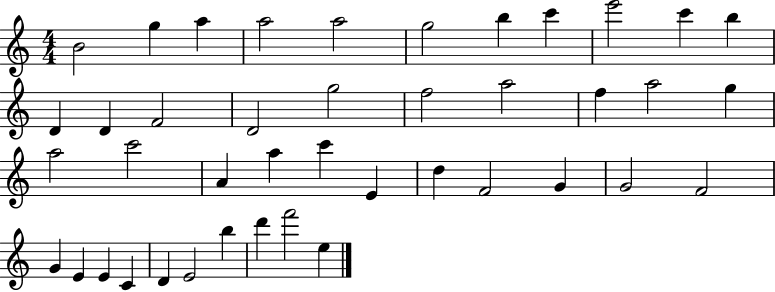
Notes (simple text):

B4/h G5/q A5/q A5/h A5/h G5/h B5/q C6/q E6/h C6/q B5/q D4/q D4/q F4/h D4/h G5/h F5/h A5/h F5/q A5/h G5/q A5/h C6/h A4/q A5/q C6/q E4/q D5/q F4/h G4/q G4/h F4/h G4/q E4/q E4/q C4/q D4/q E4/h B5/q D6/q F6/h E5/q